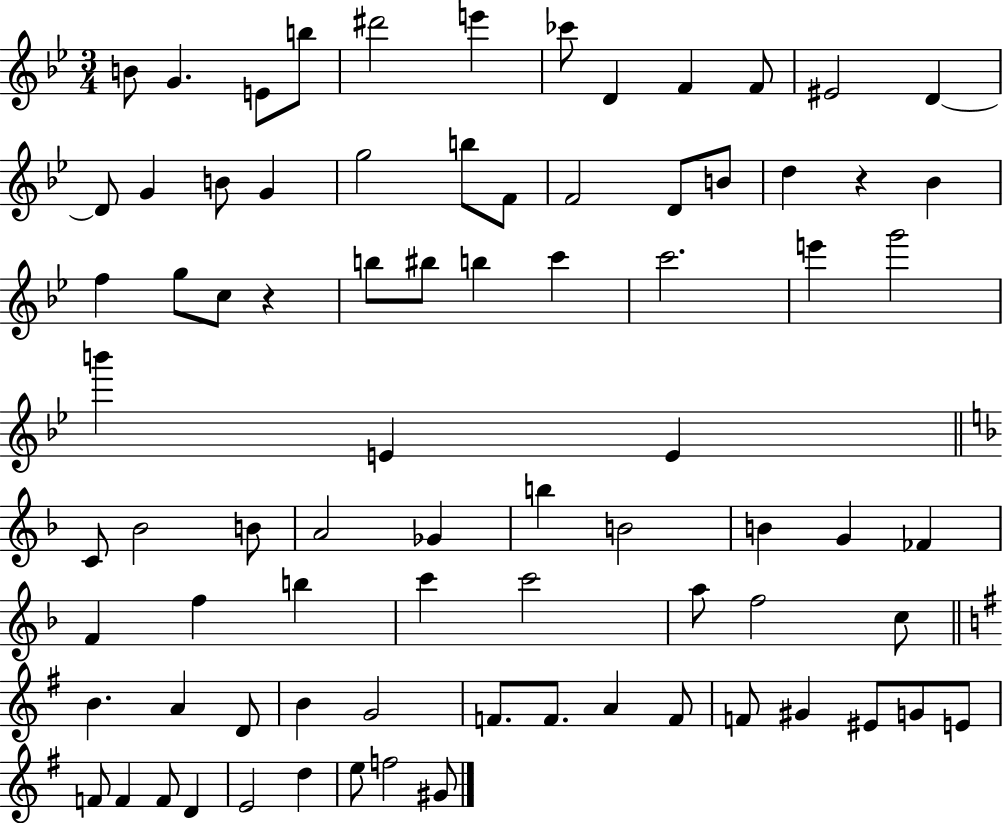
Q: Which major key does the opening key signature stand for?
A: Bb major